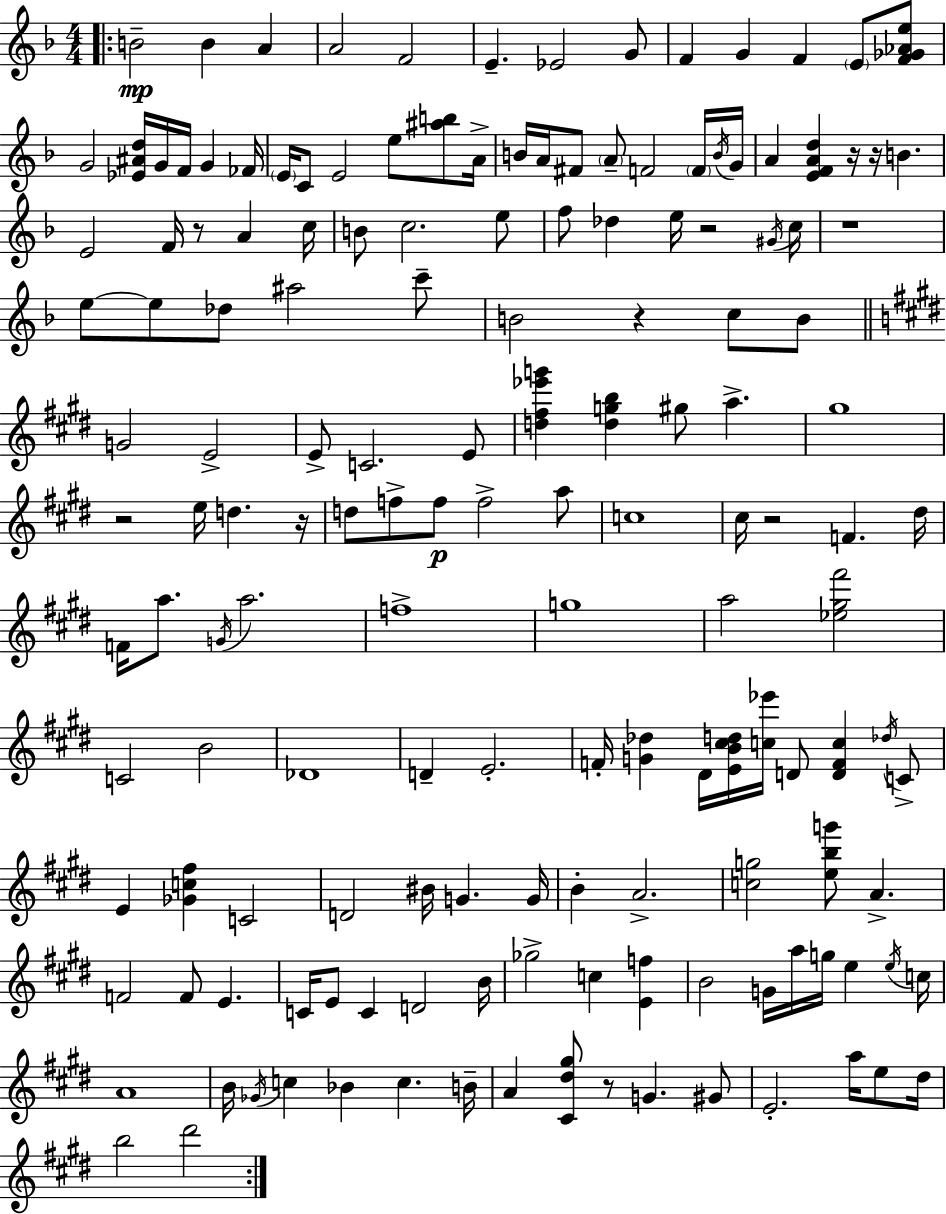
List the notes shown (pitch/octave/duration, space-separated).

B4/h B4/q A4/q A4/h F4/h E4/q. Eb4/h G4/e F4/q G4/q F4/q E4/e [F4,Gb4,Ab4,E5]/e G4/h [Eb4,A#4,D5]/s G4/s F4/s G4/q Fb4/s E4/s C4/e E4/h E5/e [A#5,B5]/e A4/s B4/s A4/s F#4/e A4/e F4/h F4/s {B4/s} G4/s A4/q [E4,F4,A4,D5]/q R/s R/s B4/q. E4/h F4/s R/e A4/q C5/s B4/e C5/h. E5/e F5/e Db5/q E5/s R/h {G#4/s} C5/s R/w E5/e E5/e Db5/e A#5/h C6/e B4/h R/q C5/e B4/e G4/h E4/h E4/e C4/h. E4/e [D5,F#5,Eb6,G6]/q [D5,G5,B5]/q G#5/e A5/q. G#5/w R/h E5/s D5/q. R/s D5/e F5/e F5/e F5/h A5/e C5/w C#5/s R/h F4/q. D#5/s F4/s A5/e. {G4/s} A5/h. F5/w G5/w A5/h [Eb5,G#5,F#6]/h C4/h B4/h Db4/w D4/q E4/h. F4/s [G4,Db5]/q D#4/s [E4,B4,C#5,D5]/s [C5,Eb6]/s D4/e [D4,F4,C5]/q {Db5/s} C4/e E4/q [Gb4,C5,F#5]/q C4/h D4/h B#4/s G4/q. G4/s B4/q A4/h. [C5,G5]/h [E5,B5,G6]/e A4/q. F4/h F4/e E4/q. C4/s E4/e C4/q D4/h B4/s Gb5/h C5/q [E4,F5]/q B4/h G4/s A5/s G5/s E5/q {E5/s} C5/s A4/w B4/s {Gb4/s} C5/q Bb4/q C5/q. B4/s A4/q [C#4,D#5,G#5]/e R/e G4/q. G#4/e E4/h. A5/s E5/e D#5/s B5/h D#6/h